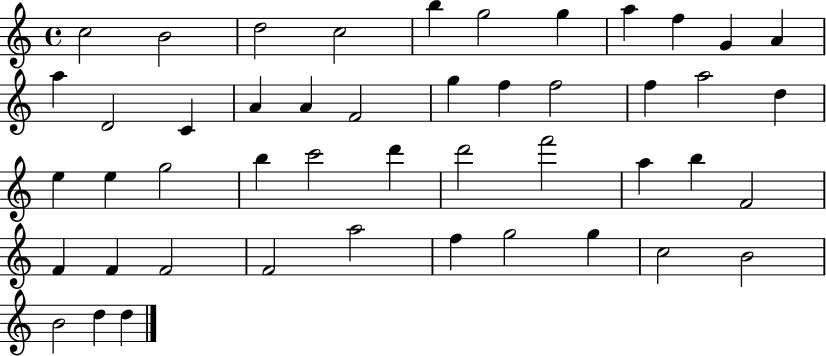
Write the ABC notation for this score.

X:1
T:
M:C
L:1/8
K:C
c4 B4 | d4 c4 | b2 g4 g2 | a2 f2 G2 A2 |
a2 D4 C2 | A2 A2 F4 | g2 f2 f4 | f2 a4 d2 |
e2 e2 g4 | b2 c'4 d'2 | d'4 f'4 | a2 b2 F4 |
F2 F2 F4 | F4 a4 | f2 g4 g2 | c4 B4 |
B4 d2 d2 |]